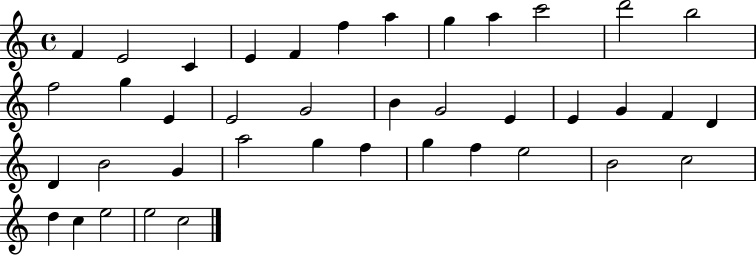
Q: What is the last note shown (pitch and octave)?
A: C5